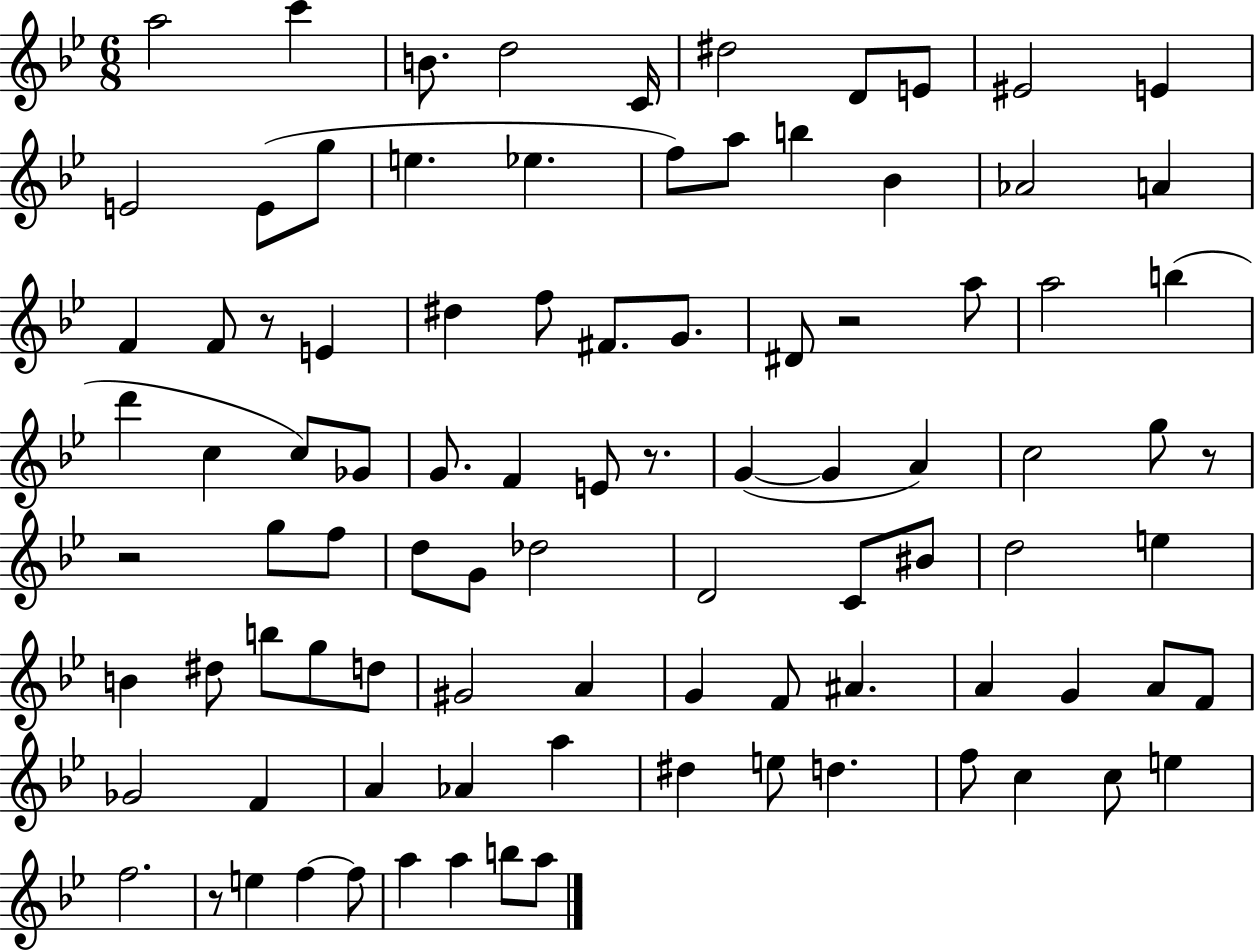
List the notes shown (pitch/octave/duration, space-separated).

A5/h C6/q B4/e. D5/h C4/s D#5/h D4/e E4/e E#4/h E4/q E4/h E4/e G5/e E5/q. Eb5/q. F5/e A5/e B5/q Bb4/q Ab4/h A4/q F4/q F4/e R/e E4/q D#5/q F5/e F#4/e. G4/e. D#4/e R/h A5/e A5/h B5/q D6/q C5/q C5/e Gb4/e G4/e. F4/q E4/e R/e. G4/q G4/q A4/q C5/h G5/e R/e R/h G5/e F5/e D5/e G4/e Db5/h D4/h C4/e B#4/e D5/h E5/q B4/q D#5/e B5/e G5/e D5/e G#4/h A4/q G4/q F4/e A#4/q. A4/q G4/q A4/e F4/e Gb4/h F4/q A4/q Ab4/q A5/q D#5/q E5/e D5/q. F5/e C5/q C5/e E5/q F5/h. R/e E5/q F5/q F5/e A5/q A5/q B5/e A5/e